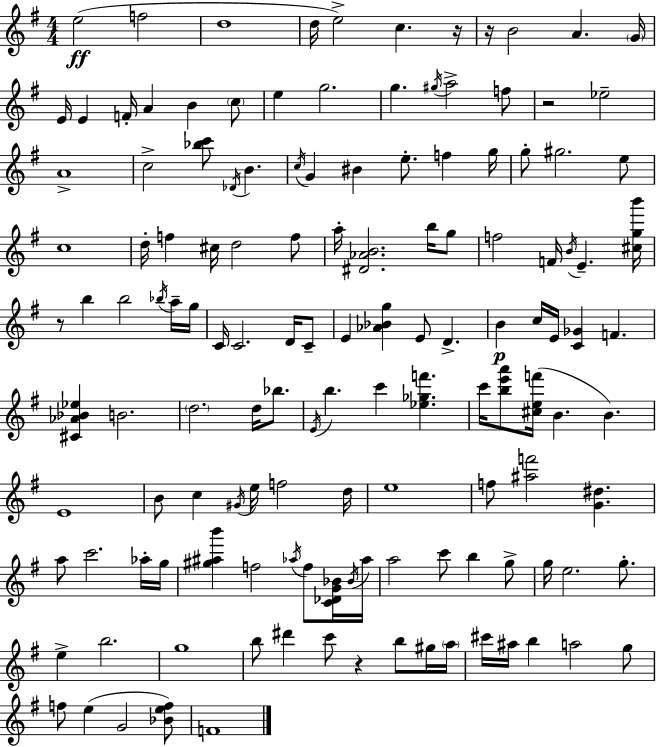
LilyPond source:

{
  \clef treble
  \numericTimeSignature
  \time 4/4
  \key e \minor
  e''2(\ff f''2 | d''1 | d''16 e''2->) c''4. r16 | r16 b'2 a'4. \parenthesize g'16 | \break e'16 e'4 f'16-. a'4 b'4 \parenthesize c''8 | e''4 g''2. | g''4. \acciaccatura { gis''16 } a''2-> f''8 | r2 ees''2-- | \break a'1-> | c''2-> <bes'' c'''>8 \acciaccatura { des'16 } b'4. | \acciaccatura { c''16 } g'4 bis'4 e''8.-. f''4 g''16 | g''8-. gis''2. e''8 | \break c''1 | d''16-. f''4 cis''16 d''2 f''8 | a''16-. <dis' aes' b'>2. b''16 g''8 | f''2 f'16 \acciaccatura { b'16 } e'4.-- <cis'' g'' b'''>16 | \break r8 b''4 b''2 \acciaccatura { bes''16 } a''16-- g''16 | c'16 c'2. d'16 c'8-- | e'4 <aes' bes' g''>4 e'8 d'4.-> | b'4\p c''16 e'16 <c' ges'>4 f'4. | \break <cis' aes' bes' ees''>4 b'2. | \parenthesize d''2. d''16 bes''8. | \acciaccatura { e'16 } b''4. c'''4 <ees'' ges'' f'''>4. | c'''16 <b'' e''' a'''>8 <cis'' e'' f'''>16( b'4. b'4.) | \break e'1 | b'8 c''4 \acciaccatura { gis'16 } e''16 f''2 d''16 | e''1 | f''8 <ais'' f'''>2 <g' dis''>4. | \break a''8 c'''2. aes''16-. g''16 | <gis'' ais'' b'''>4 f''2 \acciaccatura { aes''16 } f''8 <c' des' g' bes'>16 \acciaccatura { bes'16 } aes''16 | a''2 c'''8 b''4 g''8-> | g''16 e''2. g''8.-. | \break e''4-> b''2. | g''1 | b''8 dis'''4 c'''8 r4 b''8 gis''16 \parenthesize a''16 | cis'''16 ais''16 b''4 a''2 g''8 | \break f''8 e''4( g'2 <bes' e'' f''>8) | f'1 | \bar "|."
}